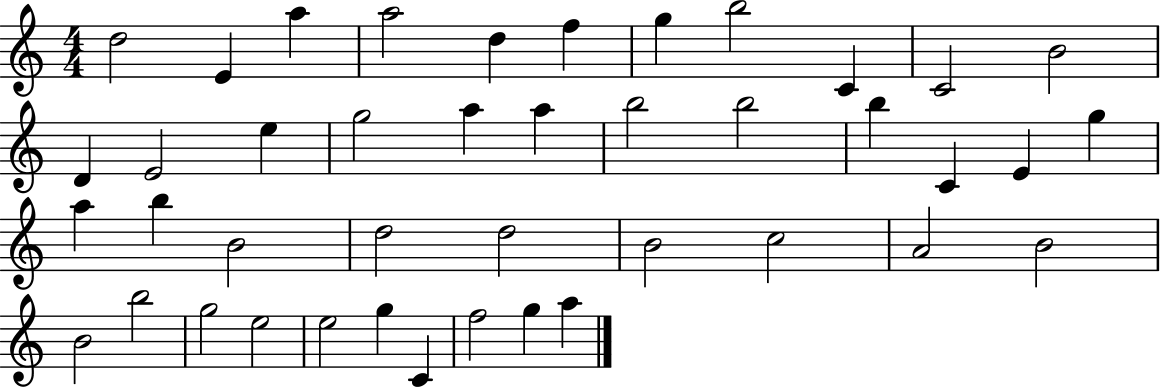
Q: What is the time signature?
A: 4/4